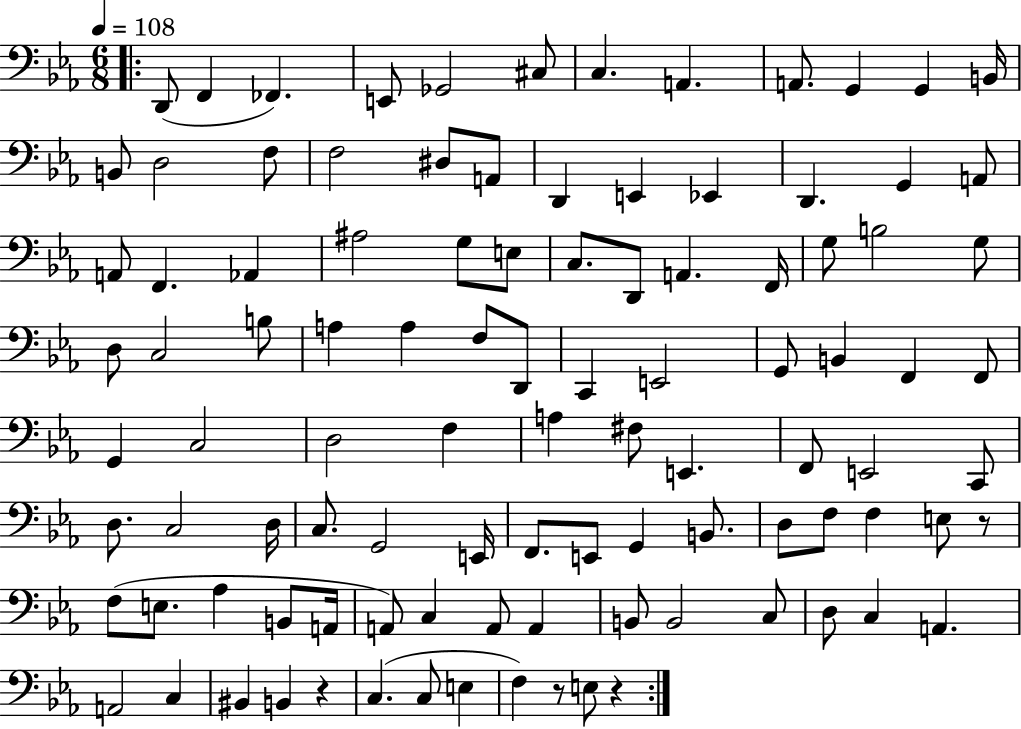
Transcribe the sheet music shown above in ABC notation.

X:1
T:
M:6/8
L:1/8
Q:1/4=108
K:Eb clef=bass
|: (D,, F,,2 _F,,3) | =E,, _G,,4 ^C, | C,3 =A,,3 | =A,,3/2 G,,2 G,,2 =B,,/2 |
=B,, D,4 F, | F,4 ^D, =A,, | D,,2 =E,,2 _E,,2 | D,,3 G,,2 =A,, |
=A,, F,,3 _A,,2 | ^A,4 G, =E, | C,3/2 D,, =A,,3 F,,/2 | G, =B,4 G, |
D, C,4 =B, | =A,2 =A,2 F, D,, | C,,2 =E,,4 | G,, =B,,2 F,,2 F,, |
G,,2 C,4 | D,4 F,2 | =A,2 ^F, =E,,3 | F,, =E,,4 C,, |
D,3/2 C,4 D,/2 | C,3/2 G,,4 =E,,/2 | F,,3/2 =E,, G,,2 =B,,3/2 | D, F, F,2 =E, z |
(F, =E,3/2 A,2 =B,, =A,,/2 | =A,,) C,2 =A,, =A,,2 | =B,, =B,,4 C, | D, C,2 =A,,3 |
=A,,4 C,2 | ^B,,2 =B,,2 z2 | (C,3 C, =E,2 | F,2) z =E, z2 :|